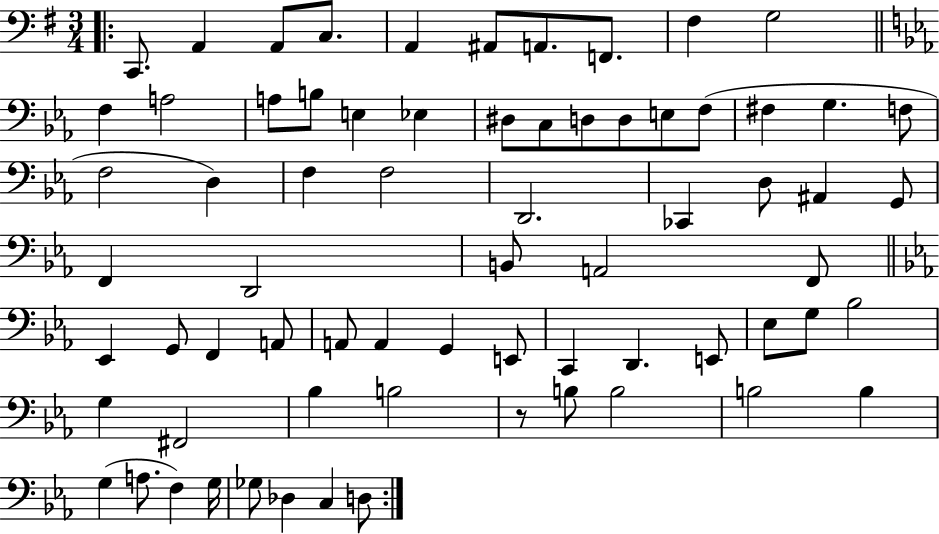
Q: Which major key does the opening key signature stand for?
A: G major